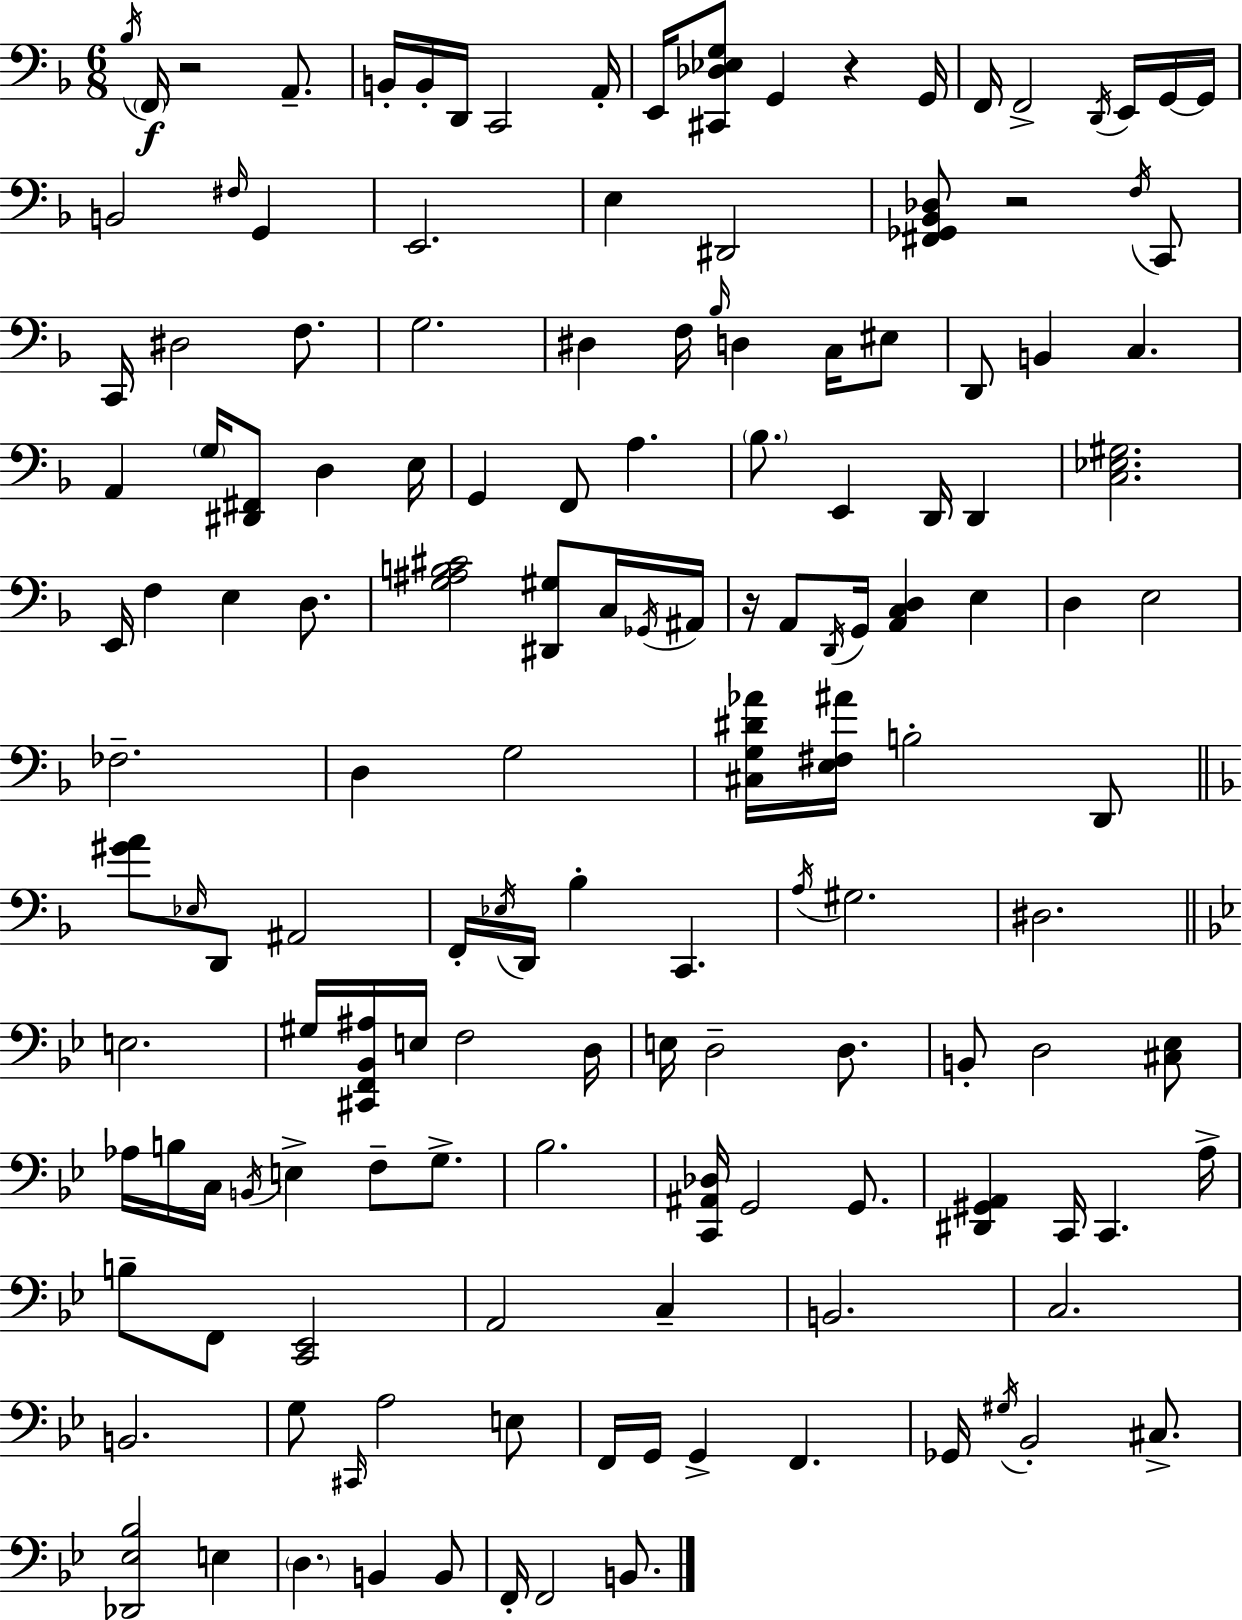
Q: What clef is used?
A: bass